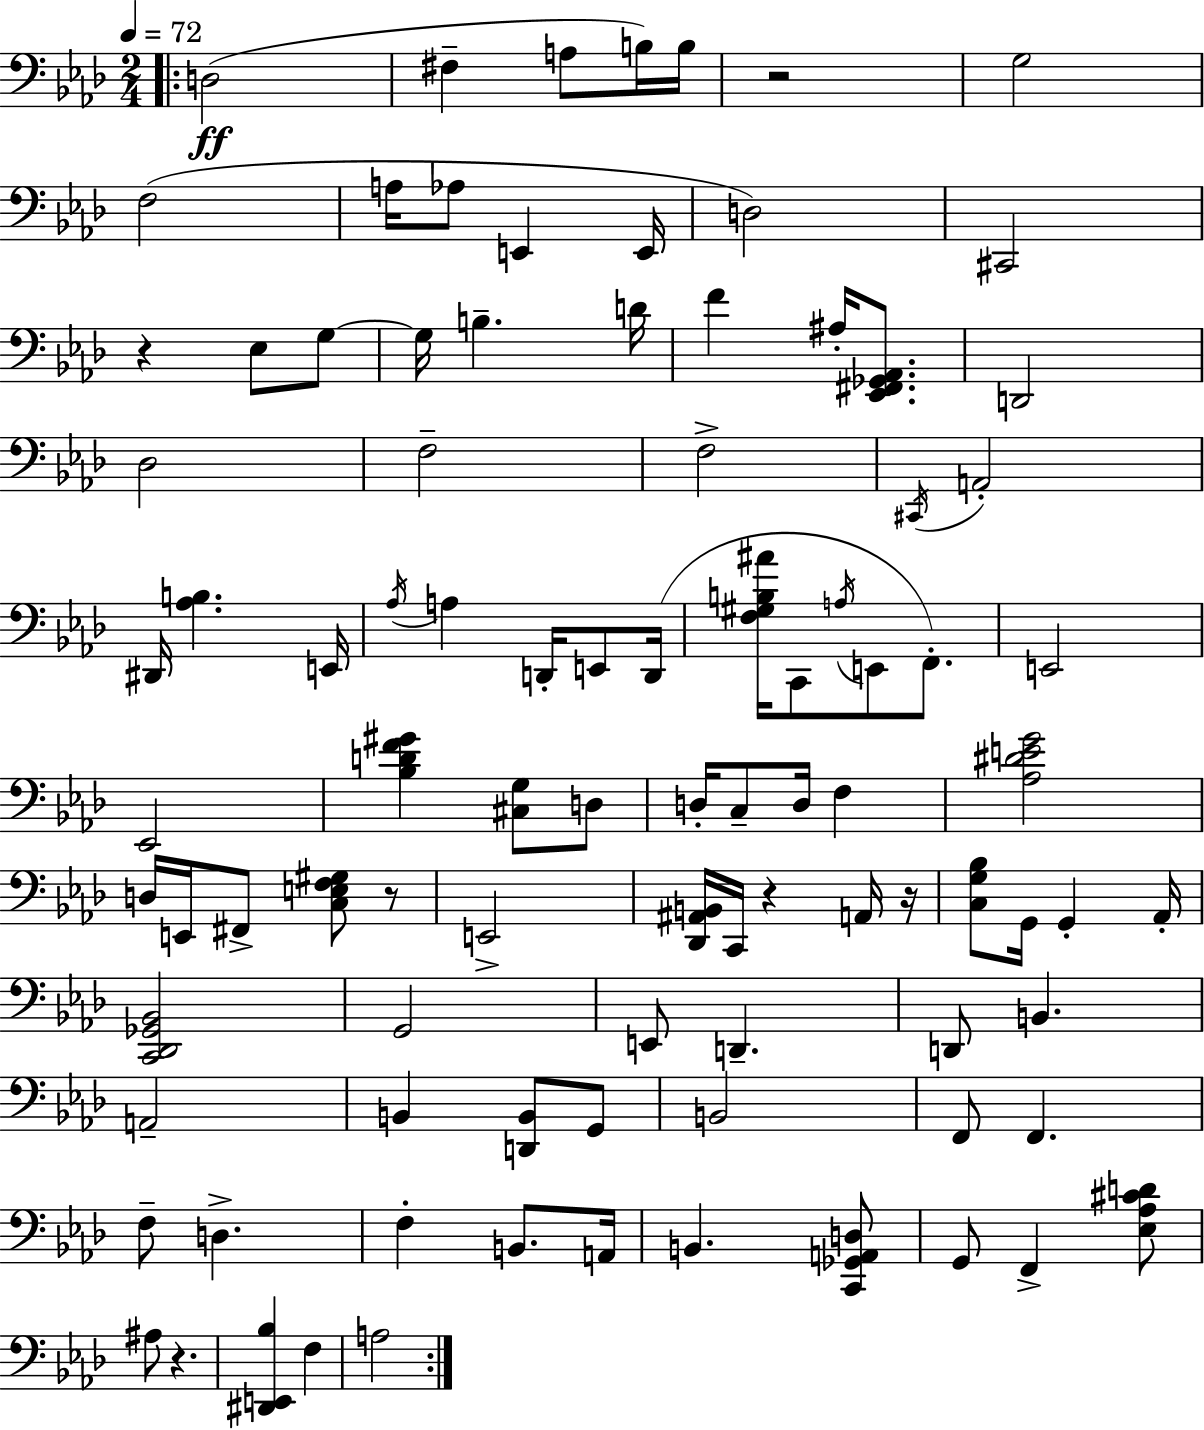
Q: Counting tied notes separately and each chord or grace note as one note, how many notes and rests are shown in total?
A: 95